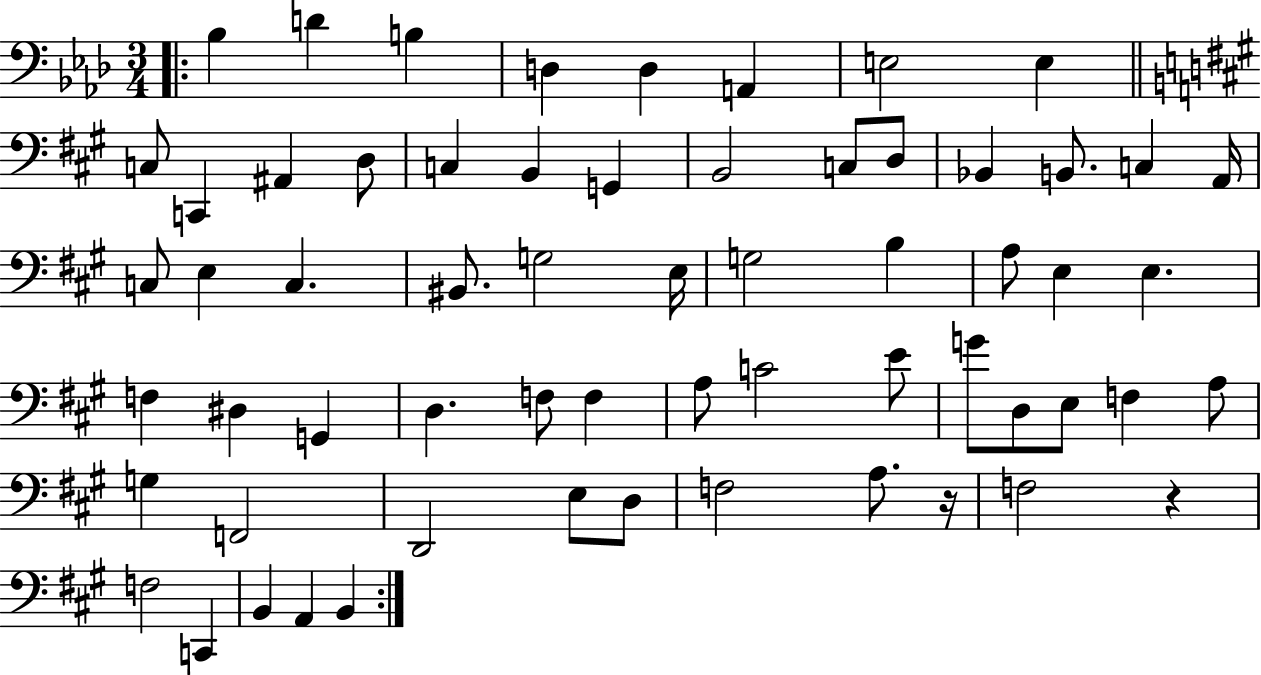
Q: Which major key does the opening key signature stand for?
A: Ab major